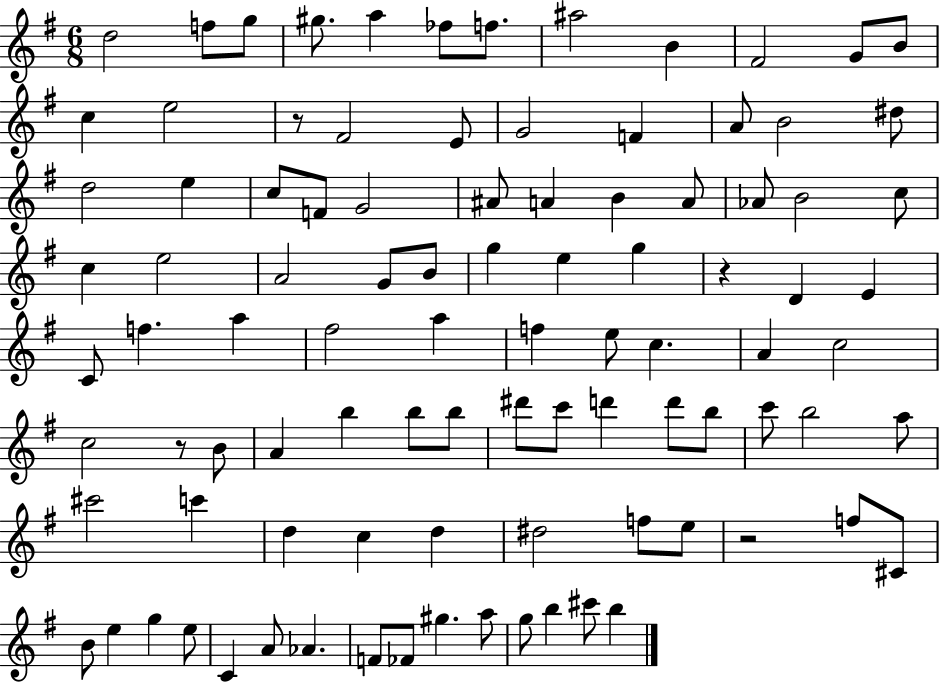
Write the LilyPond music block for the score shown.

{
  \clef treble
  \numericTimeSignature
  \time 6/8
  \key g \major
  d''2 f''8 g''8 | gis''8. a''4 fes''8 f''8. | ais''2 b'4 | fis'2 g'8 b'8 | \break c''4 e''2 | r8 fis'2 e'8 | g'2 f'4 | a'8 b'2 dis''8 | \break d''2 e''4 | c''8 f'8 g'2 | ais'8 a'4 b'4 a'8 | aes'8 b'2 c''8 | \break c''4 e''2 | a'2 g'8 b'8 | g''4 e''4 g''4 | r4 d'4 e'4 | \break c'8 f''4. a''4 | fis''2 a''4 | f''4 e''8 c''4. | a'4 c''2 | \break c''2 r8 b'8 | a'4 b''4 b''8 b''8 | dis'''8 c'''8 d'''4 d'''8 b''8 | c'''8 b''2 a''8 | \break cis'''2 c'''4 | d''4 c''4 d''4 | dis''2 f''8 e''8 | r2 f''8 cis'8 | \break b'8 e''4 g''4 e''8 | c'4 a'8 aes'4. | f'8 fes'8 gis''4. a''8 | g''8 b''4 cis'''8 b''4 | \break \bar "|."
}